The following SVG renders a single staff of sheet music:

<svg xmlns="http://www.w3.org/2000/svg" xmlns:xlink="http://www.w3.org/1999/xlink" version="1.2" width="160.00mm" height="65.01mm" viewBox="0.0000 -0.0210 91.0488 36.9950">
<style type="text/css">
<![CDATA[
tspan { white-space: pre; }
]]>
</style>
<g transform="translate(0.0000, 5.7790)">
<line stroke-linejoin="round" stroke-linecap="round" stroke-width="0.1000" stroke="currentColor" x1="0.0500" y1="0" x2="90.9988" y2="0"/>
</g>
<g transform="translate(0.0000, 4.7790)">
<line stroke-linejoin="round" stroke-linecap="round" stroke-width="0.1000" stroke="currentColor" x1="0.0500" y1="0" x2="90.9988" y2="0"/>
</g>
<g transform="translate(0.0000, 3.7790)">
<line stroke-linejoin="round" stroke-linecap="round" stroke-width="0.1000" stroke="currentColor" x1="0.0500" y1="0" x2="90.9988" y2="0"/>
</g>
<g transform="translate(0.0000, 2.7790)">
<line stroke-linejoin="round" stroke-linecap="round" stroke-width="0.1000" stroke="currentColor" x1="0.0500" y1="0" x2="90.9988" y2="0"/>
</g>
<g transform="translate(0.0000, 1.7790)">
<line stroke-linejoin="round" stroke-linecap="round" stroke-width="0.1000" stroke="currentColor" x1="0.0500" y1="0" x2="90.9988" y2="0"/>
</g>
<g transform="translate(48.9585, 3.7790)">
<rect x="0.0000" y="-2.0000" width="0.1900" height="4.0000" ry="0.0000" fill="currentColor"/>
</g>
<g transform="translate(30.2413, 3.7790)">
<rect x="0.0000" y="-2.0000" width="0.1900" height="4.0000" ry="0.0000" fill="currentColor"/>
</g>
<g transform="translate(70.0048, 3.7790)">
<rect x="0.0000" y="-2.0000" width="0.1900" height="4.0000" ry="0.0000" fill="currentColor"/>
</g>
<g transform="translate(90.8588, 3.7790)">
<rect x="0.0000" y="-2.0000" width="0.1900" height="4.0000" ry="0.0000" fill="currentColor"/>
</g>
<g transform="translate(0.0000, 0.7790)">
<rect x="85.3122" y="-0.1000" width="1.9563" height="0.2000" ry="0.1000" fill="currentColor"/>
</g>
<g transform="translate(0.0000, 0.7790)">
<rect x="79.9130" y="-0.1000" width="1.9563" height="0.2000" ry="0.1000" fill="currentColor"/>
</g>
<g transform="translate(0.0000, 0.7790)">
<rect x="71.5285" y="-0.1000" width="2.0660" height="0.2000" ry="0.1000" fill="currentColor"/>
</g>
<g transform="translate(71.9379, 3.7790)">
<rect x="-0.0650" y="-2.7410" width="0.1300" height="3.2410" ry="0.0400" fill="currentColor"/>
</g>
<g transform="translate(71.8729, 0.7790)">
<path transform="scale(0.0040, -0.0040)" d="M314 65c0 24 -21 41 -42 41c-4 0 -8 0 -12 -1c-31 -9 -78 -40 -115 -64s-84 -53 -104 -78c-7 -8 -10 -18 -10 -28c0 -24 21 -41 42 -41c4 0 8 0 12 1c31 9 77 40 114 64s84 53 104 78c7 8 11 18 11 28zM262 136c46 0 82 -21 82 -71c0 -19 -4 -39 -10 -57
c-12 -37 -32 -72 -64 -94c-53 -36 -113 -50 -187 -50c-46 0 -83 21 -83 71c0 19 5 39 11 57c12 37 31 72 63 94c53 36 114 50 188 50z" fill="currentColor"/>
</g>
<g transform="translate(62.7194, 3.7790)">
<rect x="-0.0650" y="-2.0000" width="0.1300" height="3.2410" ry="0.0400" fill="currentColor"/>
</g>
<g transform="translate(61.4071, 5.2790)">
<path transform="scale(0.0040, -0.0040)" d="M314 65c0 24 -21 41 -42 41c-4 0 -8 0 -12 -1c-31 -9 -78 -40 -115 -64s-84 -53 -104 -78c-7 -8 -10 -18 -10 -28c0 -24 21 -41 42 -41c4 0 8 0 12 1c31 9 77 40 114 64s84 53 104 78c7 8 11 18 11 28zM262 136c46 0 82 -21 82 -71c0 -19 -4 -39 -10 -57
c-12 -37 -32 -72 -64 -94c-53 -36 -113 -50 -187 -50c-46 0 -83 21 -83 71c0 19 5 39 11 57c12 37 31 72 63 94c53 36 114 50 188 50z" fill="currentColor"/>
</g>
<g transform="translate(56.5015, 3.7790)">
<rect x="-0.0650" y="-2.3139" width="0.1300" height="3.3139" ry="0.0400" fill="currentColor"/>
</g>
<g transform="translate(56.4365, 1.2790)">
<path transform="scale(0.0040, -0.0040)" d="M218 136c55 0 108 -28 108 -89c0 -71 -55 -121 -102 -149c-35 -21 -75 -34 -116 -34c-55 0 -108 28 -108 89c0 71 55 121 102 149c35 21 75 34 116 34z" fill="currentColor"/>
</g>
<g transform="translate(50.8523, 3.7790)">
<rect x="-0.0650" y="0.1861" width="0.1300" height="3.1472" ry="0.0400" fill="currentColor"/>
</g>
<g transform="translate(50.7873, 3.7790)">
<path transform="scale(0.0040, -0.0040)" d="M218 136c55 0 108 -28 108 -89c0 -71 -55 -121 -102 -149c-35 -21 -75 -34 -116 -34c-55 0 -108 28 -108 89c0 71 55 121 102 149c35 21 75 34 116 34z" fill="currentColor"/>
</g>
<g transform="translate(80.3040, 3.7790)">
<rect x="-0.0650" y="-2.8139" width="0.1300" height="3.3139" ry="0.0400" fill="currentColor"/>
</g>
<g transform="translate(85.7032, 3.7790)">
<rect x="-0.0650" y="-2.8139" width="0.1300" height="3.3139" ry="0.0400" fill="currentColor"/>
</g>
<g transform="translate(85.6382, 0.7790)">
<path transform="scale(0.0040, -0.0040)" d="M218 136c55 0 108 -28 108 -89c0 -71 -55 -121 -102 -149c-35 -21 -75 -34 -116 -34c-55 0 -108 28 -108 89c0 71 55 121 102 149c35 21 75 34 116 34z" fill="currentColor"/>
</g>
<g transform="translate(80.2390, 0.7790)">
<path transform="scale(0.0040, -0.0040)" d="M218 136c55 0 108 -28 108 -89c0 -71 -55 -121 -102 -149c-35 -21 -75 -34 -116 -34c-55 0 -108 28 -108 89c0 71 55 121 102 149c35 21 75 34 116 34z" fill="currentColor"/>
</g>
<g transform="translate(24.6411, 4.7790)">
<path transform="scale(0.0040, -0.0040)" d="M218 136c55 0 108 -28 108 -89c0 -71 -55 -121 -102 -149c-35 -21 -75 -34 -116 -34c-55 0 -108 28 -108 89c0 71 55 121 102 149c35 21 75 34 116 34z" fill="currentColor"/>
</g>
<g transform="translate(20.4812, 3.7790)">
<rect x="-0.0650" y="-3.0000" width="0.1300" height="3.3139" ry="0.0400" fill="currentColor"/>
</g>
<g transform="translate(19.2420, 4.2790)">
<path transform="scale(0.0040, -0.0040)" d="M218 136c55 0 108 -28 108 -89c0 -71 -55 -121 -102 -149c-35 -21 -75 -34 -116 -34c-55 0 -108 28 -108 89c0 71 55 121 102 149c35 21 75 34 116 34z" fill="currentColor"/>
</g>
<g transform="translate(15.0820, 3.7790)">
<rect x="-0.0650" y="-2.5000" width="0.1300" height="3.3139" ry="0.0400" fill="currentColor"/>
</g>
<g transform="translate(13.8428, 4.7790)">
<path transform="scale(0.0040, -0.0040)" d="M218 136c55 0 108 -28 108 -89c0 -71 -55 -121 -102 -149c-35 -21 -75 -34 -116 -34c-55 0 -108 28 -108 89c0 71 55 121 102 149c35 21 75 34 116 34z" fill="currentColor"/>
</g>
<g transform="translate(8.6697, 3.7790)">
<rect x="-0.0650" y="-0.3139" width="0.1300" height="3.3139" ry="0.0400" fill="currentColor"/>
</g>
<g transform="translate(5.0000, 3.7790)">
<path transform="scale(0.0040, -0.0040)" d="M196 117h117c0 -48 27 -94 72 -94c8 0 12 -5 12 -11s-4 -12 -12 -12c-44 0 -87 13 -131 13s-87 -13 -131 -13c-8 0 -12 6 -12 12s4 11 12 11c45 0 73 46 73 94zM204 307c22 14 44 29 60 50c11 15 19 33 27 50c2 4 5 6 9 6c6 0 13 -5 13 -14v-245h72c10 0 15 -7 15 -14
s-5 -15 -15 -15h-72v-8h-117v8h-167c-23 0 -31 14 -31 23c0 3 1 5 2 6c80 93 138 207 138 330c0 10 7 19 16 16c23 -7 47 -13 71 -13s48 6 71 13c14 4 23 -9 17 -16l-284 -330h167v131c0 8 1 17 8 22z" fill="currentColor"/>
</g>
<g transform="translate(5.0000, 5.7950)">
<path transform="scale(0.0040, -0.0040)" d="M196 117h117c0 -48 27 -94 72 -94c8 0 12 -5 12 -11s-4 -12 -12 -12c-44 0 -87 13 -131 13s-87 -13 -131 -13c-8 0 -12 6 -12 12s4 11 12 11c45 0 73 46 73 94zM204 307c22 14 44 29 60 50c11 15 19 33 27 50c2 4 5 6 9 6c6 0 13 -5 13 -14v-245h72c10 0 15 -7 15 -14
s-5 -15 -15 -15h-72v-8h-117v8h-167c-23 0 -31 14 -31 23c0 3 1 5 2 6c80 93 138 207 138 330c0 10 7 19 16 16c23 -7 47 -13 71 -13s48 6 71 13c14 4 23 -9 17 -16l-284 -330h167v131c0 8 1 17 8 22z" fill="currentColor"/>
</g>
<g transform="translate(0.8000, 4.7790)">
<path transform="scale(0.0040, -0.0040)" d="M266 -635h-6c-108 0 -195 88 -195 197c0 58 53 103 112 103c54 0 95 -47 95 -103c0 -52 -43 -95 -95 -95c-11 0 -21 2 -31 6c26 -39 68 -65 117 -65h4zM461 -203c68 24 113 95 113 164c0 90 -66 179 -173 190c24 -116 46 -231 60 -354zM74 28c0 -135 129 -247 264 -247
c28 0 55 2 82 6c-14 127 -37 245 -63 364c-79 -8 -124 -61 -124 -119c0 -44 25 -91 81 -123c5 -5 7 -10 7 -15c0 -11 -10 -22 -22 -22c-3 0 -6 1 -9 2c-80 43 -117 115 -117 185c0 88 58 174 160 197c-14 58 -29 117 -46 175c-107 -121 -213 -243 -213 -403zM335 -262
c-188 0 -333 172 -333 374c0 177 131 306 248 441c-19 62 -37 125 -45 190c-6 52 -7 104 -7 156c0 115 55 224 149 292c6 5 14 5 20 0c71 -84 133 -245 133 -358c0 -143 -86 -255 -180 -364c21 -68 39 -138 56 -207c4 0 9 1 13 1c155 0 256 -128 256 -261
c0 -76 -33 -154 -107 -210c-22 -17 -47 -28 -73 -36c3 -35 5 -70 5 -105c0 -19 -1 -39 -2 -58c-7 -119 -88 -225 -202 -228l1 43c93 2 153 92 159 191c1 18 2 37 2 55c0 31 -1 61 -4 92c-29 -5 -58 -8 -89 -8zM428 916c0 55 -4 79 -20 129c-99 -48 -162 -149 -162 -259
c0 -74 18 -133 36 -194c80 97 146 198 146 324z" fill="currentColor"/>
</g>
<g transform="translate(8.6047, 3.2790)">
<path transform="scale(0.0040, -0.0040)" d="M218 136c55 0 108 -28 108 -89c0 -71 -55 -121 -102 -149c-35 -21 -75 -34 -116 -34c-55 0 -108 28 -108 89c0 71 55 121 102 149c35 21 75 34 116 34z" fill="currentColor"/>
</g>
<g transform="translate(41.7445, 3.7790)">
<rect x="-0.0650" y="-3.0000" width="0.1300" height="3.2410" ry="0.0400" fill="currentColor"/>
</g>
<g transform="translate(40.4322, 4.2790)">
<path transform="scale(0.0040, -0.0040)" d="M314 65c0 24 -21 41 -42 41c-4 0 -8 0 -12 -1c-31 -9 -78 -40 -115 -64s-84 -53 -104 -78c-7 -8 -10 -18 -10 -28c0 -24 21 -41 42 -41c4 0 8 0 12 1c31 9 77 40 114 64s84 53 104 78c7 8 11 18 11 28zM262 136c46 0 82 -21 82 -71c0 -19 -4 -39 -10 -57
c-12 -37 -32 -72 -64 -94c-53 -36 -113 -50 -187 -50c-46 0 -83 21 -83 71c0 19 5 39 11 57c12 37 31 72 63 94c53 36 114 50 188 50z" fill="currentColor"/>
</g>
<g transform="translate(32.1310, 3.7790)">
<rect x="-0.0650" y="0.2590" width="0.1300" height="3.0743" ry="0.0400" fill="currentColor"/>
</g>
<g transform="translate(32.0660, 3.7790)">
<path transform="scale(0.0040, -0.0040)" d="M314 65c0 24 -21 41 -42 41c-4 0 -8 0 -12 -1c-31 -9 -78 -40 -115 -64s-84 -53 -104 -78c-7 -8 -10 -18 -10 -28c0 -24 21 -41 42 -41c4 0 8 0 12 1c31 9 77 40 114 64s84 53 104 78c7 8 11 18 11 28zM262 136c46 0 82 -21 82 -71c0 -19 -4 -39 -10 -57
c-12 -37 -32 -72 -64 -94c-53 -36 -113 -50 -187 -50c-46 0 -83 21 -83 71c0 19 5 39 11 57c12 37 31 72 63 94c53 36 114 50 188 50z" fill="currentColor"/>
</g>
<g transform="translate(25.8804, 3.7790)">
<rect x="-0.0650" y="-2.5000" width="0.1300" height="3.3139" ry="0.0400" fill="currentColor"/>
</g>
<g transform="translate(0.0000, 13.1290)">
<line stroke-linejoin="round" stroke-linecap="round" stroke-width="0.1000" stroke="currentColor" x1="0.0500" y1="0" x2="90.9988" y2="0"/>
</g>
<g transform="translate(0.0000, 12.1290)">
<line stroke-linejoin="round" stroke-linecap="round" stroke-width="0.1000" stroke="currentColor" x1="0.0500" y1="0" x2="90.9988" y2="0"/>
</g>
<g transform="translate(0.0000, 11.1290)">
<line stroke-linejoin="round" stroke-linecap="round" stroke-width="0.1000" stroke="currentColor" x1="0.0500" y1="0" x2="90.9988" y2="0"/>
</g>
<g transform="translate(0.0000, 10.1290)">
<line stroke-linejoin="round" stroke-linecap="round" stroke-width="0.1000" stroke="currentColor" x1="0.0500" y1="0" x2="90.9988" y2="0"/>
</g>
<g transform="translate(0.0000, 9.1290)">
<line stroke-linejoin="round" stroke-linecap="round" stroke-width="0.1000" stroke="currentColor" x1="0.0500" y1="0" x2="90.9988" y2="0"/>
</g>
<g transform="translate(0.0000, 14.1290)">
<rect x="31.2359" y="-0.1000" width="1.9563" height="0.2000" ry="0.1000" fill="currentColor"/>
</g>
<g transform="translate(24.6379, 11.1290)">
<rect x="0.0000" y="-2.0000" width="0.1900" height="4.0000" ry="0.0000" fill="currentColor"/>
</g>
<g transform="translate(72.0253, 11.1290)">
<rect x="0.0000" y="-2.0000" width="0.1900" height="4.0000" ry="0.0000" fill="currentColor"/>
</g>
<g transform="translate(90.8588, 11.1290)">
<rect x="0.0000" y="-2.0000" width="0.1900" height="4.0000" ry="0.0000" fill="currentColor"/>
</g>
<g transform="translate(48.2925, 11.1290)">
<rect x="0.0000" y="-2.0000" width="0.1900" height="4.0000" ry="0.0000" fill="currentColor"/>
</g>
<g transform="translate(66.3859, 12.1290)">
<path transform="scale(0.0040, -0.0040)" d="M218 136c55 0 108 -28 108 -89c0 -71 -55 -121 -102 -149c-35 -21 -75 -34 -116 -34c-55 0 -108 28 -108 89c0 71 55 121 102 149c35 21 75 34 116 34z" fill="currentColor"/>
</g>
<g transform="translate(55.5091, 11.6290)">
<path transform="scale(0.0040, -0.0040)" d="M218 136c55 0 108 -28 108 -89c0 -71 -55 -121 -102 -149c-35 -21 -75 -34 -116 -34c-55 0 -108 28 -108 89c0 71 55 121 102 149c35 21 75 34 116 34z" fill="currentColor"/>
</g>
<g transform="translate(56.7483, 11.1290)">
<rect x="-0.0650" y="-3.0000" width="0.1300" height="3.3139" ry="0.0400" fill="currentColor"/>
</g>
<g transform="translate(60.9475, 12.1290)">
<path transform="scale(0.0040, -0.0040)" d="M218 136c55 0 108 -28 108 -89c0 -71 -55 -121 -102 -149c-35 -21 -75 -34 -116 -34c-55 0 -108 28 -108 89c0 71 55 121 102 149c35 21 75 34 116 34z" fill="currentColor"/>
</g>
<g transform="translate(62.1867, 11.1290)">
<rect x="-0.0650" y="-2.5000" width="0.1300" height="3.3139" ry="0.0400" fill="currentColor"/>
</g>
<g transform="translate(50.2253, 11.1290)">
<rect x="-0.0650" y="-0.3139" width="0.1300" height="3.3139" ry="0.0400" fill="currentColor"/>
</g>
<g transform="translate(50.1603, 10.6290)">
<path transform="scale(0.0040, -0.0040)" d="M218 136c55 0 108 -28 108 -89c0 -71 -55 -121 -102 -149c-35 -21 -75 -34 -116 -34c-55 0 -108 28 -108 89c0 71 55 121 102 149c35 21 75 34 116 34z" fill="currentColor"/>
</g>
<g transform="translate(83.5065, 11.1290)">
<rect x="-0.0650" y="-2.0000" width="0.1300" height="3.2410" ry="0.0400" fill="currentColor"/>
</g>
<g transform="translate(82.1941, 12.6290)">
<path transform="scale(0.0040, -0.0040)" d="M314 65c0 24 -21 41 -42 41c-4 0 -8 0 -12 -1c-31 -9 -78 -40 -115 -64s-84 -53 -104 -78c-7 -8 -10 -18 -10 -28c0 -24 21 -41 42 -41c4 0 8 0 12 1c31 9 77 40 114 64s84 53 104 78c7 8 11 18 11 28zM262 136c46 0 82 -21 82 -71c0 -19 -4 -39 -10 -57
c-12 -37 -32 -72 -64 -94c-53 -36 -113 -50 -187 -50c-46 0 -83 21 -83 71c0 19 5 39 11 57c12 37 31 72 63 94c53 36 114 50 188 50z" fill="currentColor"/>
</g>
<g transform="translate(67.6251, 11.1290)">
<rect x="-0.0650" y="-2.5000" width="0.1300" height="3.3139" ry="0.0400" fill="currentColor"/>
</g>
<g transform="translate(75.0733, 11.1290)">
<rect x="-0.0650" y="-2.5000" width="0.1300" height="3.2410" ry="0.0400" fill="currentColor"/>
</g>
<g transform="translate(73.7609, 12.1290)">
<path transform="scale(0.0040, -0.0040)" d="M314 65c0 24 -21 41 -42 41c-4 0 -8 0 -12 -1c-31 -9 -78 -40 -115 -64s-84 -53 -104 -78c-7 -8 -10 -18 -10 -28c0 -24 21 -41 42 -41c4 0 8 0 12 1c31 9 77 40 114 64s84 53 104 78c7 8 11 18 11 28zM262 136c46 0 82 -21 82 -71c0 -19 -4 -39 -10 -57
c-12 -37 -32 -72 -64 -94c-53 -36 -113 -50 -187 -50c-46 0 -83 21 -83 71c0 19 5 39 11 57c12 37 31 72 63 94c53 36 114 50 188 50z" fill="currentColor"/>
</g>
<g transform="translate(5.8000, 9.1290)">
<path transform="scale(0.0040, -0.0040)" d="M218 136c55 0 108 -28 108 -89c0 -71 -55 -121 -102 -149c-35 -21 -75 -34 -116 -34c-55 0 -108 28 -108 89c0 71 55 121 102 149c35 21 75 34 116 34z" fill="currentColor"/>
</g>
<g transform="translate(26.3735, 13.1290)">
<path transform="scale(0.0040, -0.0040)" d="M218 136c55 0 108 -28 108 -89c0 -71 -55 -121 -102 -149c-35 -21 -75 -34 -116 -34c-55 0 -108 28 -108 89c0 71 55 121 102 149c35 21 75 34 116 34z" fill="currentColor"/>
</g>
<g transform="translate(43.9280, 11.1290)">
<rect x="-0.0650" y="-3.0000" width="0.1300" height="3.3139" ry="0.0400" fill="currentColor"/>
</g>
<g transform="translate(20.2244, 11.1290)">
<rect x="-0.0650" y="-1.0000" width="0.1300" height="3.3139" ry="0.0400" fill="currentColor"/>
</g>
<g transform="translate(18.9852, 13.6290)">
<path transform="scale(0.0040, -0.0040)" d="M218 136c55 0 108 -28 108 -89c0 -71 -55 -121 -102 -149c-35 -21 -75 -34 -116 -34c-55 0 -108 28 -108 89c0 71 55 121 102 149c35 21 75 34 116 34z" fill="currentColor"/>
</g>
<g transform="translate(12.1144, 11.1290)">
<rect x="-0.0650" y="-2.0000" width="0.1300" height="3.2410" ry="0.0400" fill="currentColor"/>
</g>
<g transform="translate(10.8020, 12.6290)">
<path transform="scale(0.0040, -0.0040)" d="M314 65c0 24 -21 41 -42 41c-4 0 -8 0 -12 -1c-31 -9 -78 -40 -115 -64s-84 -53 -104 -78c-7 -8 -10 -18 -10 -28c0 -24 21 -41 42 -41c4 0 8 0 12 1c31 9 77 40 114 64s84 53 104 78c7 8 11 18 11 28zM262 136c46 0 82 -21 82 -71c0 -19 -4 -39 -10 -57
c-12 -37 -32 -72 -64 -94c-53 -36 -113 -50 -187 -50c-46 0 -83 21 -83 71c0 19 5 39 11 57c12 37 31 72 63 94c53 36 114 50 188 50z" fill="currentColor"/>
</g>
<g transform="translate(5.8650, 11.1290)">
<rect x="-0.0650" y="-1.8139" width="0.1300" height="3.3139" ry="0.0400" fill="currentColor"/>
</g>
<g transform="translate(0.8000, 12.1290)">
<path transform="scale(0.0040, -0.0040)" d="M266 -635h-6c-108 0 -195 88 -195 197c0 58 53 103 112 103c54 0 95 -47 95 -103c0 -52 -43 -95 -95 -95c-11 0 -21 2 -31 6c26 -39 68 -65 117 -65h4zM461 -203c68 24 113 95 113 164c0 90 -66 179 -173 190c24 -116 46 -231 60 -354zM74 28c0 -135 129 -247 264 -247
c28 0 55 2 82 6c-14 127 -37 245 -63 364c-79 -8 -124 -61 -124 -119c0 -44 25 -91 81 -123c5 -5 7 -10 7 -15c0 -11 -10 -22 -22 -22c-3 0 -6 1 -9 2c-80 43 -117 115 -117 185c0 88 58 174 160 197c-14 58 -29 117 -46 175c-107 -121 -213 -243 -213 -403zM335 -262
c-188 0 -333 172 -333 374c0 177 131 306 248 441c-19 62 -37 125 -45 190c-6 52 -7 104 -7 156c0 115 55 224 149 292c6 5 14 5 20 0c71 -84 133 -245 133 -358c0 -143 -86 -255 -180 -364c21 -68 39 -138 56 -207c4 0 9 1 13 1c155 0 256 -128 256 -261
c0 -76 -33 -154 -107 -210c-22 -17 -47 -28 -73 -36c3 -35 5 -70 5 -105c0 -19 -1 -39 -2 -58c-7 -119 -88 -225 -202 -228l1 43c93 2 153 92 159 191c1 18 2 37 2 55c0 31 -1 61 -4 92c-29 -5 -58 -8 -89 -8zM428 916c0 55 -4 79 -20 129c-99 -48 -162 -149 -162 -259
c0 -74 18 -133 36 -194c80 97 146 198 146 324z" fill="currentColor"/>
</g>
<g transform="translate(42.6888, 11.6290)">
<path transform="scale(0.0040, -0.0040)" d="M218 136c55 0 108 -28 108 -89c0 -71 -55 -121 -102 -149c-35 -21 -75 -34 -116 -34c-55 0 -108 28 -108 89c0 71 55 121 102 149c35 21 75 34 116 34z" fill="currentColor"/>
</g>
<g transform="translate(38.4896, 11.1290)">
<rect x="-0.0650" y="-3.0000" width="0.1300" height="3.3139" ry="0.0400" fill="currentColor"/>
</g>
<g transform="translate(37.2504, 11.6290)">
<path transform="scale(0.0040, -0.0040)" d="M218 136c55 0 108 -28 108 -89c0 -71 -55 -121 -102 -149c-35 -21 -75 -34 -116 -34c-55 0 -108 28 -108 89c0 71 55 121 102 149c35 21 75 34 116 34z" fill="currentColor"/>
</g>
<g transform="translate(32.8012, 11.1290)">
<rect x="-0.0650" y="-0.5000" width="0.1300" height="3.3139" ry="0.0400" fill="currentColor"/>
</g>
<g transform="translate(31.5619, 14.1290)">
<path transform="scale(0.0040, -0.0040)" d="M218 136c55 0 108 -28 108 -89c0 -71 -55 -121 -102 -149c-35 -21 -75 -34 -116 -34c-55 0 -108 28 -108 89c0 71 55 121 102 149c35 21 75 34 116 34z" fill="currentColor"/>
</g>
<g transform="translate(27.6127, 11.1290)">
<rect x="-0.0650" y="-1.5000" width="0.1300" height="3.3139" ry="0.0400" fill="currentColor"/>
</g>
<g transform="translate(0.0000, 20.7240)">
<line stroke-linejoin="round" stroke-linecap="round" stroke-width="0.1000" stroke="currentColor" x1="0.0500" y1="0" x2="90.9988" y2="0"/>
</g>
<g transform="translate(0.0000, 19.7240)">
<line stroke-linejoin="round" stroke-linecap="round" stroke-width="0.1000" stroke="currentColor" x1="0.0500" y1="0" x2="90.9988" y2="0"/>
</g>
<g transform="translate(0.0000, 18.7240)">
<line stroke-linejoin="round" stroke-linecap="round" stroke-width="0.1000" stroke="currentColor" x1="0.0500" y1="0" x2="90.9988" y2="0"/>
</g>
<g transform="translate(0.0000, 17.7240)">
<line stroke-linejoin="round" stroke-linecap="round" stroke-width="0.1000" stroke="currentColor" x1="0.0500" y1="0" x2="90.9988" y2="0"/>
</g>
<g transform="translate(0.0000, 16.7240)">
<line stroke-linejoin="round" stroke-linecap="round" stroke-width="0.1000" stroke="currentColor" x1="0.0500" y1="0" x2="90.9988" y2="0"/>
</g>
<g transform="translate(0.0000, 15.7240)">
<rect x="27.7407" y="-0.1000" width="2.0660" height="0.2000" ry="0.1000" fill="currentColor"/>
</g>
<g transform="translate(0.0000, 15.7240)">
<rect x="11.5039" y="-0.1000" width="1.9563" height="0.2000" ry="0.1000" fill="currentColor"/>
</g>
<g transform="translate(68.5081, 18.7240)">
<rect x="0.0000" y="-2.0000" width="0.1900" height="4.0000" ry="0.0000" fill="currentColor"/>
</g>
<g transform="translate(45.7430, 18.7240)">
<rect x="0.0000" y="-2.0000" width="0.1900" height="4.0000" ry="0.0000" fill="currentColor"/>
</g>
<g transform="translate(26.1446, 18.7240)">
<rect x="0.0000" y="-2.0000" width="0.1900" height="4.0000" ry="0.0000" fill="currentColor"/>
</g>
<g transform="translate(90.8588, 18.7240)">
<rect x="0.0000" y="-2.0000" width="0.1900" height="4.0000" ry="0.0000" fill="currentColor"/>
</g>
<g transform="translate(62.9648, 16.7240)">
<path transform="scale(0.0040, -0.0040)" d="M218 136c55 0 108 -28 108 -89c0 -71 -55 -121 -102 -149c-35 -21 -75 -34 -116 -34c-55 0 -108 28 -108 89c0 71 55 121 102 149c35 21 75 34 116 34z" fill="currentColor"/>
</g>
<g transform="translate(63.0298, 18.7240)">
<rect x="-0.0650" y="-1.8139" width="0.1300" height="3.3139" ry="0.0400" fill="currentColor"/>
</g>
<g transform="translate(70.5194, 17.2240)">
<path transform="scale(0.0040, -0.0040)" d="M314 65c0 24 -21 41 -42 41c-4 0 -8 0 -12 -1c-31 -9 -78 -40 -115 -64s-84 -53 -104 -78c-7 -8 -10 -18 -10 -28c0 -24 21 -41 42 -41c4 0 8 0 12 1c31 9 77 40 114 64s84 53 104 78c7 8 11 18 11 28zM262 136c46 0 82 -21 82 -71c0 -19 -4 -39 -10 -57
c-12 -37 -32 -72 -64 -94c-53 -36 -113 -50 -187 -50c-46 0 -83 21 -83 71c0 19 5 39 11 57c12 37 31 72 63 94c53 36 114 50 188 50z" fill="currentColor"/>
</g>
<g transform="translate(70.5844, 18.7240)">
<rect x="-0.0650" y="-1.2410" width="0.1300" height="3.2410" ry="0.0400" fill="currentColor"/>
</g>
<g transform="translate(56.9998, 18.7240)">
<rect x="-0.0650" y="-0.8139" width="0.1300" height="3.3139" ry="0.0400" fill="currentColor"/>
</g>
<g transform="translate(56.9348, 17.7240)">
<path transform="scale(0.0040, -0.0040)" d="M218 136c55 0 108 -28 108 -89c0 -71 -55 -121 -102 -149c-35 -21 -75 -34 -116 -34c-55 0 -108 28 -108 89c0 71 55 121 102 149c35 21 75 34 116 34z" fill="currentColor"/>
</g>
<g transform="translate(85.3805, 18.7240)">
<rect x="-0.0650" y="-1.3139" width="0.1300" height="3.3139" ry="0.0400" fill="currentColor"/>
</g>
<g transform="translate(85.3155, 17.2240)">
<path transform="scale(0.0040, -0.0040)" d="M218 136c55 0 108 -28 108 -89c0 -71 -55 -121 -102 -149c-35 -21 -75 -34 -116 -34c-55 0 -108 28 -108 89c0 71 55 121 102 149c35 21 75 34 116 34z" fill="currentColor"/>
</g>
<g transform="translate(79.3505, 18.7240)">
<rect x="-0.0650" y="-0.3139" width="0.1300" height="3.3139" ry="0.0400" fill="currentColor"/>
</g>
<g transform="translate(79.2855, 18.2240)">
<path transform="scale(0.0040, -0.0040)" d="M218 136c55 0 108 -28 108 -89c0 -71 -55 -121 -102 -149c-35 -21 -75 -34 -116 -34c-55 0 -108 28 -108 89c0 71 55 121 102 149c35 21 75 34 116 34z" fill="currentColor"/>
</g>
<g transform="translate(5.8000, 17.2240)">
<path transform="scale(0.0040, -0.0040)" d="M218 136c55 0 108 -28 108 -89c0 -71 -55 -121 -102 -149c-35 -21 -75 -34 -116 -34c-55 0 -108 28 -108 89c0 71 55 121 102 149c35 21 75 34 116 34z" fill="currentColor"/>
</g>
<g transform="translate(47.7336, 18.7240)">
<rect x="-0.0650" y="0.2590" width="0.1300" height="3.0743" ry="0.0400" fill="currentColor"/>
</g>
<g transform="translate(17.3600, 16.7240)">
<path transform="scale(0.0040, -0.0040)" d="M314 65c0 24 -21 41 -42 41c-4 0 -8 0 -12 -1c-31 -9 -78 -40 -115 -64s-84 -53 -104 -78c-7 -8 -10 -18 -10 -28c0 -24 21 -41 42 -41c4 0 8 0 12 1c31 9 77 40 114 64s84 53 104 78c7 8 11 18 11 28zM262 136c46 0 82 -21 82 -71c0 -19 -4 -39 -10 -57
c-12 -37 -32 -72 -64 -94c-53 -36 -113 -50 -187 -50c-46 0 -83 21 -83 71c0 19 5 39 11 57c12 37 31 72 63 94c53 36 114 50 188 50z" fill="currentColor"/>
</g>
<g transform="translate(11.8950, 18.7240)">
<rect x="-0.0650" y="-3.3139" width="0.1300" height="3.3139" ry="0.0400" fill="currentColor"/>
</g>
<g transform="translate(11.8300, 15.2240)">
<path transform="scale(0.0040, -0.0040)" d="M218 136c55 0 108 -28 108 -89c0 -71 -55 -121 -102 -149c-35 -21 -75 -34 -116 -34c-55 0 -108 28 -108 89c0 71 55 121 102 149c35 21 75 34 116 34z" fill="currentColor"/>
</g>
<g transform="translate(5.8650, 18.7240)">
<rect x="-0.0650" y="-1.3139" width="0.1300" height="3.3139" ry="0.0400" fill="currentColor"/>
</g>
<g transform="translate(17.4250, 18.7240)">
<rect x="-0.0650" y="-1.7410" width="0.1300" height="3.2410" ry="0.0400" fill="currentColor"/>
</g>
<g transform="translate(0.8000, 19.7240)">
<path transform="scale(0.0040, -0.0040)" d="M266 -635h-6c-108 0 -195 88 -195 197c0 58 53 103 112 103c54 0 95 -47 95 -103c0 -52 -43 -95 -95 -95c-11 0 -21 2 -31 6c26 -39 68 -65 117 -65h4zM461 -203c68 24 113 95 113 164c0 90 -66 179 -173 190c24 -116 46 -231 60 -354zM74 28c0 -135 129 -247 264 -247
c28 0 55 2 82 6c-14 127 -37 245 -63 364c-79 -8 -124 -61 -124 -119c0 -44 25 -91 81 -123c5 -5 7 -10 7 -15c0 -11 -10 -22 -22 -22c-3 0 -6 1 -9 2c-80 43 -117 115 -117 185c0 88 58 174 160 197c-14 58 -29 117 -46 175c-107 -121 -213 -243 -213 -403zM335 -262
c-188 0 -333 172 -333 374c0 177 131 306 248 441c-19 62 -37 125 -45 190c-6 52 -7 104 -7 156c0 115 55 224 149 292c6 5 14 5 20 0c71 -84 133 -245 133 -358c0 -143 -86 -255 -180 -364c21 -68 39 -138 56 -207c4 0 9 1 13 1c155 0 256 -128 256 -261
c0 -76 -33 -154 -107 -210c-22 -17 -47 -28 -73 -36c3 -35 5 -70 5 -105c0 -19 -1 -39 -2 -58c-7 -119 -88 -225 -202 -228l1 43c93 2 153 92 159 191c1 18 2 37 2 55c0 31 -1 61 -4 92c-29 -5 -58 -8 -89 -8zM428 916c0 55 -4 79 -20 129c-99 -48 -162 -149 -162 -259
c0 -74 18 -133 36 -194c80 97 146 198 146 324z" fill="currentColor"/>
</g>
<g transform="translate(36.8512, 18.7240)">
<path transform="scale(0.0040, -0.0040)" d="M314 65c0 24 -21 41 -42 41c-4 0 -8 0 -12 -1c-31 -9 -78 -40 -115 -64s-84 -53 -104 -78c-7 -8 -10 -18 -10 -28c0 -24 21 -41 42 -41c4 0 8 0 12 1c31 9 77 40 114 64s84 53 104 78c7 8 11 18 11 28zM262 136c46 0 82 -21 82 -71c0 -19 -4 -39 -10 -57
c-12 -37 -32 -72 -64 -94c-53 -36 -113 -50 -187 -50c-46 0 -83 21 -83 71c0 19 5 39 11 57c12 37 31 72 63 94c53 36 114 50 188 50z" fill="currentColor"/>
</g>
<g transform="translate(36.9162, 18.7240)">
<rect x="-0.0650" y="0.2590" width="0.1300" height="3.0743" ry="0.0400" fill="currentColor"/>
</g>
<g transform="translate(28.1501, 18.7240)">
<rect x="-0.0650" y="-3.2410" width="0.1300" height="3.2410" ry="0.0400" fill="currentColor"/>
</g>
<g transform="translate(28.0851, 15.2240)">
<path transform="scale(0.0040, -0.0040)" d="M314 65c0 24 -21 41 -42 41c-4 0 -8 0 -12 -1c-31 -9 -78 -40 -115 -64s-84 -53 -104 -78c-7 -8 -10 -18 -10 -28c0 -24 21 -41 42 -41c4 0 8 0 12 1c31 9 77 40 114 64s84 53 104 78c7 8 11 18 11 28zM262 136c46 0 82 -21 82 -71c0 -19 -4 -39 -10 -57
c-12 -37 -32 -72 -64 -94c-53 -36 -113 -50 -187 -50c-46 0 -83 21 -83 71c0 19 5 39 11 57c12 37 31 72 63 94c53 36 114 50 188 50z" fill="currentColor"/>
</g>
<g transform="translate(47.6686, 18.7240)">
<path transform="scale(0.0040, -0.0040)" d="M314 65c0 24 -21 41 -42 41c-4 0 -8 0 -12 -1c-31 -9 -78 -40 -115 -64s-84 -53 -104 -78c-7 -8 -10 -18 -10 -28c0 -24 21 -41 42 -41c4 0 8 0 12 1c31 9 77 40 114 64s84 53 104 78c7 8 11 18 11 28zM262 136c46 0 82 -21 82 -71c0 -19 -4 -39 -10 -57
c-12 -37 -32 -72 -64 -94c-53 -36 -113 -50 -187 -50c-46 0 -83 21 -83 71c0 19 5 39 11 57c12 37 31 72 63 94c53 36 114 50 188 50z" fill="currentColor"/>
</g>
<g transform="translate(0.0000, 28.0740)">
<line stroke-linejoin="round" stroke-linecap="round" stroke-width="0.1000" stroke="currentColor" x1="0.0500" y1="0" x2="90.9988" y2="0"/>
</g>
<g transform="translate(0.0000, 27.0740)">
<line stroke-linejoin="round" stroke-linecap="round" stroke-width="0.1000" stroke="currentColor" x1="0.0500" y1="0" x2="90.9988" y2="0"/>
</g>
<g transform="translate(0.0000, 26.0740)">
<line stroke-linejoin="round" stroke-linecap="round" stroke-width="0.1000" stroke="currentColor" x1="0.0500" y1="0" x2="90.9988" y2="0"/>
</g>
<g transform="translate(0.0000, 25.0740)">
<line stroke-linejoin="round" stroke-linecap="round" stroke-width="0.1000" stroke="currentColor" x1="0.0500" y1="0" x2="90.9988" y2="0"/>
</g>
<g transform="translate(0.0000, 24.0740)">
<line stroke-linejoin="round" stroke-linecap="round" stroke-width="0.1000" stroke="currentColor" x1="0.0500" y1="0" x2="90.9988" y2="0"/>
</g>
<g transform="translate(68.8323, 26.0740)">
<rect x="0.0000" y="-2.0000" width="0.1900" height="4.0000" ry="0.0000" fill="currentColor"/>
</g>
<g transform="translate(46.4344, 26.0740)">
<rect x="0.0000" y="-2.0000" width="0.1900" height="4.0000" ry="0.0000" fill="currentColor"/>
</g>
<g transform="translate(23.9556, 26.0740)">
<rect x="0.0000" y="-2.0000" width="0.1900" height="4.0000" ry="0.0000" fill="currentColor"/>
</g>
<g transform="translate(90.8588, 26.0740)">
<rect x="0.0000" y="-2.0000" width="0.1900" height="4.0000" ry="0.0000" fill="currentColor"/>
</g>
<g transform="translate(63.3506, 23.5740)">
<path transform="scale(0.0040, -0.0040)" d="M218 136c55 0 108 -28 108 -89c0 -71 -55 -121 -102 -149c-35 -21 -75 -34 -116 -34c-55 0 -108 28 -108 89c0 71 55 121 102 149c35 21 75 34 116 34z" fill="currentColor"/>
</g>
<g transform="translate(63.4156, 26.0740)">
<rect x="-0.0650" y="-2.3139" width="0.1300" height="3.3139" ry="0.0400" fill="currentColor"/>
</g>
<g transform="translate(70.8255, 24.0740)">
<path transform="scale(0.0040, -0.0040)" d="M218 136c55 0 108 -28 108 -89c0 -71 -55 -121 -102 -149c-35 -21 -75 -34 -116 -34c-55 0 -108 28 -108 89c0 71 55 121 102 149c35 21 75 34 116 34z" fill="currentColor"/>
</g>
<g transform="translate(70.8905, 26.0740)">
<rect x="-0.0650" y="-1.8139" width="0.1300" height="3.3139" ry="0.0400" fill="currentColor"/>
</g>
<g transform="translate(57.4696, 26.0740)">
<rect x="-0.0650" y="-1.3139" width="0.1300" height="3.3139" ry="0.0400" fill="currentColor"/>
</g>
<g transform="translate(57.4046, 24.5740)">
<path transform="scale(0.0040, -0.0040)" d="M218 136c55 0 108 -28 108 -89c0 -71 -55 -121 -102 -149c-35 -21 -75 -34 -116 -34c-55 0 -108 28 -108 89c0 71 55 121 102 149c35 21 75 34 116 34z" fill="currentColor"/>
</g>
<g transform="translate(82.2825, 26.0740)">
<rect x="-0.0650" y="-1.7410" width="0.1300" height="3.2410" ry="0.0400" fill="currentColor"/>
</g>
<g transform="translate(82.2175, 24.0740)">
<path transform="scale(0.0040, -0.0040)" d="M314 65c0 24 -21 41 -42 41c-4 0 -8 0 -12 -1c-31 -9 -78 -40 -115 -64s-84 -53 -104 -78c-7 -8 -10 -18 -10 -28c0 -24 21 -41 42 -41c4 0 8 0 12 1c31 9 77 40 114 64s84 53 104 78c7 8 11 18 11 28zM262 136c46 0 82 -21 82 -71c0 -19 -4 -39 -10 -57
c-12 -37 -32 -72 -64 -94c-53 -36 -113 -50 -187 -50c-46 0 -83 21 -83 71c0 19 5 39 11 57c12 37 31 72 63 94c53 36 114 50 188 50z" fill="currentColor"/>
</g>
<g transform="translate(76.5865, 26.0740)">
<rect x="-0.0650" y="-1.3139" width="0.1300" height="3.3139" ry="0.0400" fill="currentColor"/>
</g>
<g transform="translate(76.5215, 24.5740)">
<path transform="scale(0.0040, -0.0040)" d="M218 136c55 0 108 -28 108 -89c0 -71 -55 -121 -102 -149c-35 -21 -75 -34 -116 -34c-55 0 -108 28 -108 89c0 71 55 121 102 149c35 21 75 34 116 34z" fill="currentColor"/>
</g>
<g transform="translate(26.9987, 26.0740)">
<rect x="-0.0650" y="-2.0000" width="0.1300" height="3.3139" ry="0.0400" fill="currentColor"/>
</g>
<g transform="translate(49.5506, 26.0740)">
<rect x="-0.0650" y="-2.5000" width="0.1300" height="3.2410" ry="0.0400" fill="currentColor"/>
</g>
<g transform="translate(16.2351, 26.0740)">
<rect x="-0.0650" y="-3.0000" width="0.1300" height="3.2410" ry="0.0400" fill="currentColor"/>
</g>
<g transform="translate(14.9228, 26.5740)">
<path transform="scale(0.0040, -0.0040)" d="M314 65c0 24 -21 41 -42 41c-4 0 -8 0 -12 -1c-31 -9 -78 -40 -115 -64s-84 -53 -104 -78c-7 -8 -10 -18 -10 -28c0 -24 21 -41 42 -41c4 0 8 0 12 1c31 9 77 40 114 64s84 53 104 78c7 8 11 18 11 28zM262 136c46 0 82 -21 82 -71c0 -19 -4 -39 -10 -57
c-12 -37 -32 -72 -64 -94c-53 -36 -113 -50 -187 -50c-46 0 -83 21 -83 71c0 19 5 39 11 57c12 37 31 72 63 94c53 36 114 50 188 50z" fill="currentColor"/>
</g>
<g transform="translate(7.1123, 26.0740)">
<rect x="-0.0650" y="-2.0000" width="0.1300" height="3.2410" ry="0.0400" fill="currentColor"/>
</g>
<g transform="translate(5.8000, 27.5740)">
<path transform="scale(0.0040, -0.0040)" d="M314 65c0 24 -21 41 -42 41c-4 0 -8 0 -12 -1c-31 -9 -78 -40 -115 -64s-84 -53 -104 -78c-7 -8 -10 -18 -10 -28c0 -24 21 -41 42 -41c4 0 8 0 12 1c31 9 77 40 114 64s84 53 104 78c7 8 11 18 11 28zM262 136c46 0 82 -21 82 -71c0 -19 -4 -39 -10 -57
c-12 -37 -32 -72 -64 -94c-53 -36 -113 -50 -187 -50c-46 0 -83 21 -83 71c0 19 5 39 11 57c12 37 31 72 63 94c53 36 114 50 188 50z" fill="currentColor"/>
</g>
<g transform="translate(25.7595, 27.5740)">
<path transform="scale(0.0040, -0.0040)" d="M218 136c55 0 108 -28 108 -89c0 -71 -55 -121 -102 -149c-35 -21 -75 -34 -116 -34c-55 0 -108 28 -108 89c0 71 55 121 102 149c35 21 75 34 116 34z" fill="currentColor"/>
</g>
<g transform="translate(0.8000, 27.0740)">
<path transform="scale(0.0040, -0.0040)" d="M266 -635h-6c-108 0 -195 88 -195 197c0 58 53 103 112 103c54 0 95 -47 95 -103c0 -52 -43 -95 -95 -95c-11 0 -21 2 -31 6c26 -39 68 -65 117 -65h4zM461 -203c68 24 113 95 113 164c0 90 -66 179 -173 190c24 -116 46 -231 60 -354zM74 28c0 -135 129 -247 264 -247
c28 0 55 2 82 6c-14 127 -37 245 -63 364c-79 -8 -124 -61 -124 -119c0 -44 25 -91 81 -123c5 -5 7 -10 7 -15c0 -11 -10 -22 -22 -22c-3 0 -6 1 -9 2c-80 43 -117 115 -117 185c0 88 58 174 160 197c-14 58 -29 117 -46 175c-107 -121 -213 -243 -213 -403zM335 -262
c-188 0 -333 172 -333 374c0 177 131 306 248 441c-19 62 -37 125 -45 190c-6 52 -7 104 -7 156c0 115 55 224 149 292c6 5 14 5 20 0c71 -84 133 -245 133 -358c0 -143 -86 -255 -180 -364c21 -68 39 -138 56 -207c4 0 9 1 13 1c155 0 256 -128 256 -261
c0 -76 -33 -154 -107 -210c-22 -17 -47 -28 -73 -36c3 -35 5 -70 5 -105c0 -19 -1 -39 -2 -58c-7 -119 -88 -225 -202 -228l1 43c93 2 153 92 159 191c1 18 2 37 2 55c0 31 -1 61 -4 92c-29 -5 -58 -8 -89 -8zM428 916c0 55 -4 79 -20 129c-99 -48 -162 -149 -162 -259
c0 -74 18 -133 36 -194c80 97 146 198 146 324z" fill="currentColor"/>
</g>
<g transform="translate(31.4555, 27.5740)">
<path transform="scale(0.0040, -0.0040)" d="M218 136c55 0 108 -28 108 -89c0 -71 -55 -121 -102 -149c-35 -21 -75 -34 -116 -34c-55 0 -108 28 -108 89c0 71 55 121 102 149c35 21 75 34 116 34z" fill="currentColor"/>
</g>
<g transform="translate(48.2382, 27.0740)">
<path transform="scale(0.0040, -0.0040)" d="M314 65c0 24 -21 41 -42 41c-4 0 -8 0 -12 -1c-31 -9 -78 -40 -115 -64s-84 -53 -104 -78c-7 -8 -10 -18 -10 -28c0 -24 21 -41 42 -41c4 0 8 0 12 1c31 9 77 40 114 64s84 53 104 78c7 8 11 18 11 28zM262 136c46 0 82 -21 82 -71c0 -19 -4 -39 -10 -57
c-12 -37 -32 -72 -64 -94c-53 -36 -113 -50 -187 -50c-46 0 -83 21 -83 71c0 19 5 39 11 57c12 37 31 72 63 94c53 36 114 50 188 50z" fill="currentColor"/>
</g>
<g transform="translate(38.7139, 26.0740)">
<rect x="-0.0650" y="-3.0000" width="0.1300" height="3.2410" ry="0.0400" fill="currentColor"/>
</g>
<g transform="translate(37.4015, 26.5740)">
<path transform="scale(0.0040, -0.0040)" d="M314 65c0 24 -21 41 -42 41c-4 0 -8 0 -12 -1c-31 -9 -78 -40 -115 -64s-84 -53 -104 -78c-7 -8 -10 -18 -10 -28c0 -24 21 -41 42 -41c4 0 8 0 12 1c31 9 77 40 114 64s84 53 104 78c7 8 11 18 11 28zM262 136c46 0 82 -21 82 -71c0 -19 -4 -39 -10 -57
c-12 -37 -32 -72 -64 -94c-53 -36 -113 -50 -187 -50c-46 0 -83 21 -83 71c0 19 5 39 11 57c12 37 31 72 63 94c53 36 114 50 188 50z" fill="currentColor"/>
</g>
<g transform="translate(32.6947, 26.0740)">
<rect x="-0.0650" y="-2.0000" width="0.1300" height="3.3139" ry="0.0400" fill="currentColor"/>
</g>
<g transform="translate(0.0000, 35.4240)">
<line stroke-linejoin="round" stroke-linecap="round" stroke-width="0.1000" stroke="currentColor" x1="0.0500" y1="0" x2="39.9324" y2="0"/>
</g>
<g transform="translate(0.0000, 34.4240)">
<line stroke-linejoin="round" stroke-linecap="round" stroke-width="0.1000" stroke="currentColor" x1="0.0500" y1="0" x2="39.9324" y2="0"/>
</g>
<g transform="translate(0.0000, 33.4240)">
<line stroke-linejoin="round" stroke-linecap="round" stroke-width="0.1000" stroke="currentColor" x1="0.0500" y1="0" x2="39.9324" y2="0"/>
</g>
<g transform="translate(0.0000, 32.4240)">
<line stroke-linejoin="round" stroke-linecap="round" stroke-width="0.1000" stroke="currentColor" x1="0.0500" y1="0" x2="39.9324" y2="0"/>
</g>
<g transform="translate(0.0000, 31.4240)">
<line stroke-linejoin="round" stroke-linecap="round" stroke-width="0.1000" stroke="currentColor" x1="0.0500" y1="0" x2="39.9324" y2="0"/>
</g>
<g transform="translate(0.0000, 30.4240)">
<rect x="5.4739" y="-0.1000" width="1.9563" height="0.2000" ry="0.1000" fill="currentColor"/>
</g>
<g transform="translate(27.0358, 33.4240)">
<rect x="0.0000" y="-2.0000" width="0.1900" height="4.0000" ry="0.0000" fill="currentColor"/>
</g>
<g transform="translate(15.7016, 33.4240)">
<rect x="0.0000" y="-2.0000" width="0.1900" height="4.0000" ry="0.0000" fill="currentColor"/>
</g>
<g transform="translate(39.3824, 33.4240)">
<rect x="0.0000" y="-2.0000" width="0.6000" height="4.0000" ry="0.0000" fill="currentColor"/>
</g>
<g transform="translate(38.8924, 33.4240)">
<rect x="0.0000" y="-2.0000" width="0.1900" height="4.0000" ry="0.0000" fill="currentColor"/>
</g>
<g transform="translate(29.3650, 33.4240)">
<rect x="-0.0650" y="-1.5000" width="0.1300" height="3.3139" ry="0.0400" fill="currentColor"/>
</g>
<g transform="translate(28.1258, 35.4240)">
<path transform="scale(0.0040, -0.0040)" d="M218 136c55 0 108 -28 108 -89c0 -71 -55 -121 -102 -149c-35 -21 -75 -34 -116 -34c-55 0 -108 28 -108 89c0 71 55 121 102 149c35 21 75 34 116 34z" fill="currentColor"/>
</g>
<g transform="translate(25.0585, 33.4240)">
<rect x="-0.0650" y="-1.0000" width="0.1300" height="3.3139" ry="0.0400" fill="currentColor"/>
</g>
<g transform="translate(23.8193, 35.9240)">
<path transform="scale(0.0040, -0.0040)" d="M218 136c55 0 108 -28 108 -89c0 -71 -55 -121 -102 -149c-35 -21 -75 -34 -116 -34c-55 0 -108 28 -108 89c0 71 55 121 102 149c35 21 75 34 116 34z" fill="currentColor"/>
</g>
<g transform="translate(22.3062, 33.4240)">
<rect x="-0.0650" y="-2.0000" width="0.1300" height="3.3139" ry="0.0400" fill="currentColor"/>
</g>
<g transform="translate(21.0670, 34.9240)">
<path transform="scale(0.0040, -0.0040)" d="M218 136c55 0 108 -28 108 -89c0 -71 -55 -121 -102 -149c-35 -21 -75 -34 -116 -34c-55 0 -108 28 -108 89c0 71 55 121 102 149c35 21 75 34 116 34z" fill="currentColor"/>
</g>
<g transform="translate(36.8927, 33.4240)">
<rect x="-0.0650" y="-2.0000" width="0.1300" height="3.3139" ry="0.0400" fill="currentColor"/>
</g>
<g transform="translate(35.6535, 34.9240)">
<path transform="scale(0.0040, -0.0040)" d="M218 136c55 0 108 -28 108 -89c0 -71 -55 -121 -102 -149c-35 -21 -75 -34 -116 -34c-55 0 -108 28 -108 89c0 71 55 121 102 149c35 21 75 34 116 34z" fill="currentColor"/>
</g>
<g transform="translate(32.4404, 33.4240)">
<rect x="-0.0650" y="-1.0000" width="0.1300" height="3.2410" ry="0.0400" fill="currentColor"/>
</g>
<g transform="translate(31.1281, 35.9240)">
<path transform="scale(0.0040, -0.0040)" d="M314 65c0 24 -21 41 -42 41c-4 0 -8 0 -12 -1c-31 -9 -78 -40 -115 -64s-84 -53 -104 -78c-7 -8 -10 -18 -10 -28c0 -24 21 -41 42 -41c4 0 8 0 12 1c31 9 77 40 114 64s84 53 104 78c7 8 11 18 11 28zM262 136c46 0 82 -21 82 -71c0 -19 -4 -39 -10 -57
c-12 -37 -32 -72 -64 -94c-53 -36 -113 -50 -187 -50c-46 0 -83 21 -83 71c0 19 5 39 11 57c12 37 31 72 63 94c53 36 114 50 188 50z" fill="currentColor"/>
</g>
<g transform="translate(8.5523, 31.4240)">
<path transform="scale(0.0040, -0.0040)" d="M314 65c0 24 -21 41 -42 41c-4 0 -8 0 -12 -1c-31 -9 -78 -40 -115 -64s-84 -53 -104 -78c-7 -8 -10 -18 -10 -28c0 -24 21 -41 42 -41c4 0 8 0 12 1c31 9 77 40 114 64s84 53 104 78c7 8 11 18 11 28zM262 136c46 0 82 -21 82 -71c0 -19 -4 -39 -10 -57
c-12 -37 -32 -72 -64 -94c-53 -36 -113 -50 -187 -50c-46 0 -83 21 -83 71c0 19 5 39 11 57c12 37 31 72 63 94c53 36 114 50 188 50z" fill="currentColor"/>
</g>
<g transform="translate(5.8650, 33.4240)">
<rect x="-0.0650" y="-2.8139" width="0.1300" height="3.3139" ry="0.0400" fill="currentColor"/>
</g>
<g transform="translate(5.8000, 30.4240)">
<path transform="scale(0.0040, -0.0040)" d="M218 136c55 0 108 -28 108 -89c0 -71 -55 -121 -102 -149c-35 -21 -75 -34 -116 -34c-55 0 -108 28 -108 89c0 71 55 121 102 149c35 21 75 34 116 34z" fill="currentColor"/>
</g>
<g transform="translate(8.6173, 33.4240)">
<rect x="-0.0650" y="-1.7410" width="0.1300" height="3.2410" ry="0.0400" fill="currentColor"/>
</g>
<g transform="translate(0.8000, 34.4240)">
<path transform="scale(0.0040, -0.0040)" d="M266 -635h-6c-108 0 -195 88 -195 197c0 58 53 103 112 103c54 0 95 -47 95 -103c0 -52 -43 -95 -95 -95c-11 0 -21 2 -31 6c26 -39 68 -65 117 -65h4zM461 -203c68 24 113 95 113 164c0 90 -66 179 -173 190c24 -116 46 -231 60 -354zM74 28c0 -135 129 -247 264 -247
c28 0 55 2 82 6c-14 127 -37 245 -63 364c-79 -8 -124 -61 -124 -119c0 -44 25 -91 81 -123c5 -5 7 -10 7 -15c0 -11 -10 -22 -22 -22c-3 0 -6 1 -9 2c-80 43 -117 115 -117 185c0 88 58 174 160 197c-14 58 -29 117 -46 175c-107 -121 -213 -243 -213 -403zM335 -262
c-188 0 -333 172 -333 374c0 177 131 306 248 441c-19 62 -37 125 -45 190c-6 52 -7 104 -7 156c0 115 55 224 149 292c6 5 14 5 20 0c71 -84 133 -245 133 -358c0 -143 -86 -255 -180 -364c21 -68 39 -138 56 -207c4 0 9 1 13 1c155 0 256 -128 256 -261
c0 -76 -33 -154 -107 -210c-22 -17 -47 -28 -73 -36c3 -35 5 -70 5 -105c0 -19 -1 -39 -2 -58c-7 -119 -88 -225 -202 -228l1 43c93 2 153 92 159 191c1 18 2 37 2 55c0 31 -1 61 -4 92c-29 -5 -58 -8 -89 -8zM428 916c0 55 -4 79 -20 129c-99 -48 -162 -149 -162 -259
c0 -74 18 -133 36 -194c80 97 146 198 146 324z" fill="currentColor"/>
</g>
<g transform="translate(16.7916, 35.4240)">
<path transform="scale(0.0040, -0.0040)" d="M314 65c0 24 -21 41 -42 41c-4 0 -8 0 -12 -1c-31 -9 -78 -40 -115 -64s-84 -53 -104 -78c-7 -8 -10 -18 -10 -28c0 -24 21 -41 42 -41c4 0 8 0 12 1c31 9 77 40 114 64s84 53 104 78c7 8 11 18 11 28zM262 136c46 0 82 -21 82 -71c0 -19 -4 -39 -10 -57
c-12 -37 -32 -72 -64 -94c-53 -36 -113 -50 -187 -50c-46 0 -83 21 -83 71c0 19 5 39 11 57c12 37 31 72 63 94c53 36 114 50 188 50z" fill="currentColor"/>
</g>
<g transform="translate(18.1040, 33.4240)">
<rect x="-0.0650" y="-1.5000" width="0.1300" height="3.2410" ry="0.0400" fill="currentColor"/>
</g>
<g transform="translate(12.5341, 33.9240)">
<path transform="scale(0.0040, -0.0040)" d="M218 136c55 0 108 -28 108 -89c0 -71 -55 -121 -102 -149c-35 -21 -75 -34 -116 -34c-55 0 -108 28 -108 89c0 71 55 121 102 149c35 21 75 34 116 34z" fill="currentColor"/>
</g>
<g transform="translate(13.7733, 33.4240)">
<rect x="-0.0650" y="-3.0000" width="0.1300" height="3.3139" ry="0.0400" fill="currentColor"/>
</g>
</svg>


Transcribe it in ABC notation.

X:1
T:
M:4/4
L:1/8
K:C
c2 G2 A2 G2 | B4 A4 | B2 g2 F4 | a4 a2 a2 |
f2 F4 D2 | E2 C2 A2 A2 | c2 A2 G2 G2 | G4 F4 |
e2 b2 f4 | b4 B4 | B4 d2 f2 | e4 c2 e2 |
F4 A4 | F2 F2 A4 | G4 e2 g2 | f2 e2 f4 |
a2 f4 A2 | E4 F2 D2 | E2 D4 F2 |]